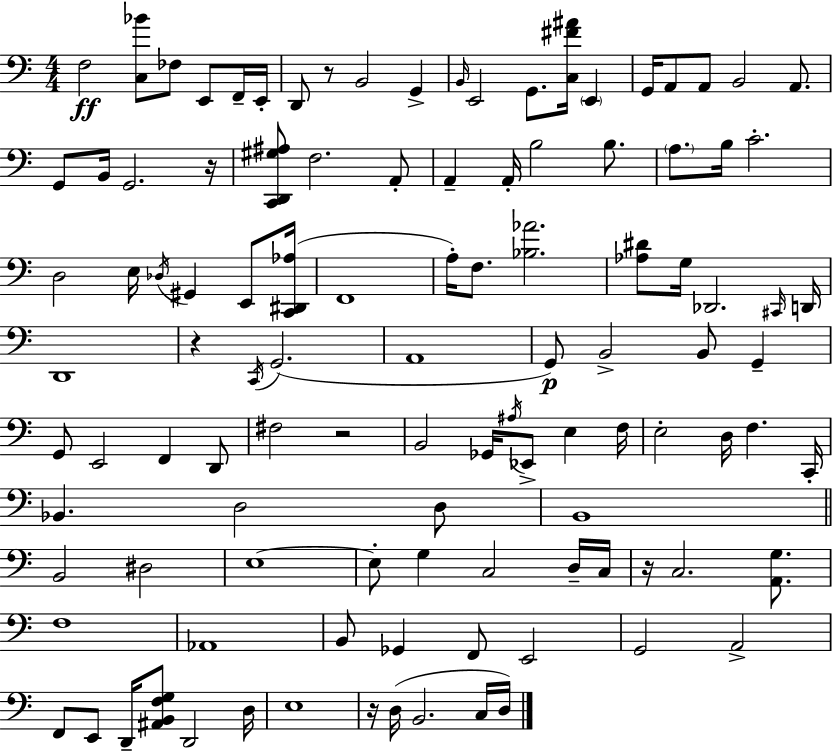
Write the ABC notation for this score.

X:1
T:
M:4/4
L:1/8
K:C clef=bass
!ff!F,4 [C,_B] _F, E,, !tenuto!=F,,/2 .E,,/2 | D,, z B,,4 !accent!G,,2 | {B,,/2} E,,4 G,,3/2 [C,^F^A]/2 E,,2 | G,,/2 A,, A,, B,,4 A,,3/2 |
G,, B,,/2 G,,6 z/2 | [C,,D,,^G,^A,] F,6 .=A,, | !tenuto!A,,2 .A,,/2 B,4 B,3/2 | A,3/2 B,/2 .C6 |
D,4 E,/2 {/_D,/2} ^G,,2 E,, ([C,,^D,,_A,]/2 | F,,8 | .A,/2) F,3/2 [_B,_A]6 | [_A,^D] G,/2 _D,,6 {^C,,/2} =D,,/2 |
D,,8 | z2 {/C,,/2} (G,,6 | A,,8 | !p!G,,) !accent!B,,4 B,, !tenuto!G,,2 |
G,, E,,4 F,,2 D,, | ^F,4 z4 | B,,4 _G,,/2 {/^A,/2} !accent!_E,, =E,2 F,/2 | .E,4 D,/2 F,3 .C,,/2 |
_B,,3 D,4 D, | B,,8 ||
K:Am clef=bass
B,,4 ^D,4 | E,8- | .E, G,2 C,4 !tenuto!D,/2 C,/2 | z/2 C,6 [A,,G,]3/2 |
F,8 | _A,,8 | B,, _G,,2 F,, E,,4 | G,,4 !accent!A,,4 |
F,, E,, !tenuto!D,,/2 [^A,,B,,F,G,] D,,4 D,/2 | E,8 | z/2 (D,/2 B,,6 C,/2 D,/2) |]